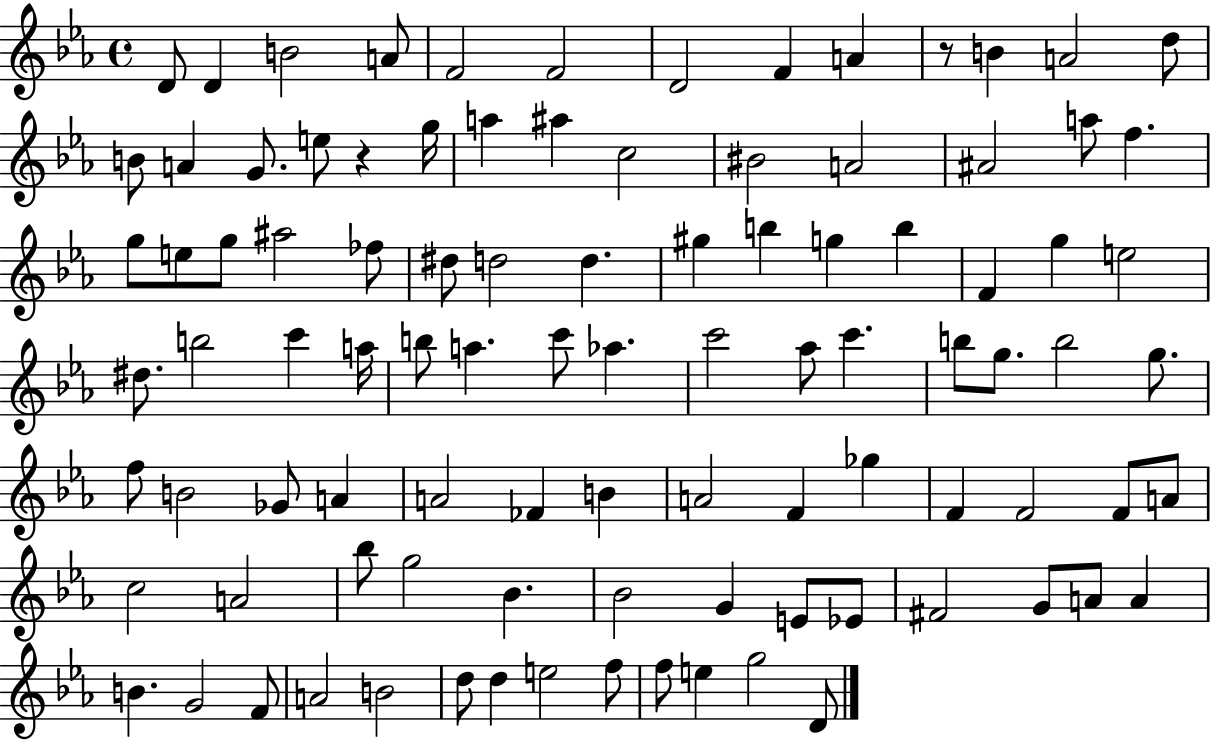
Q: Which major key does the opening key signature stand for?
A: Eb major